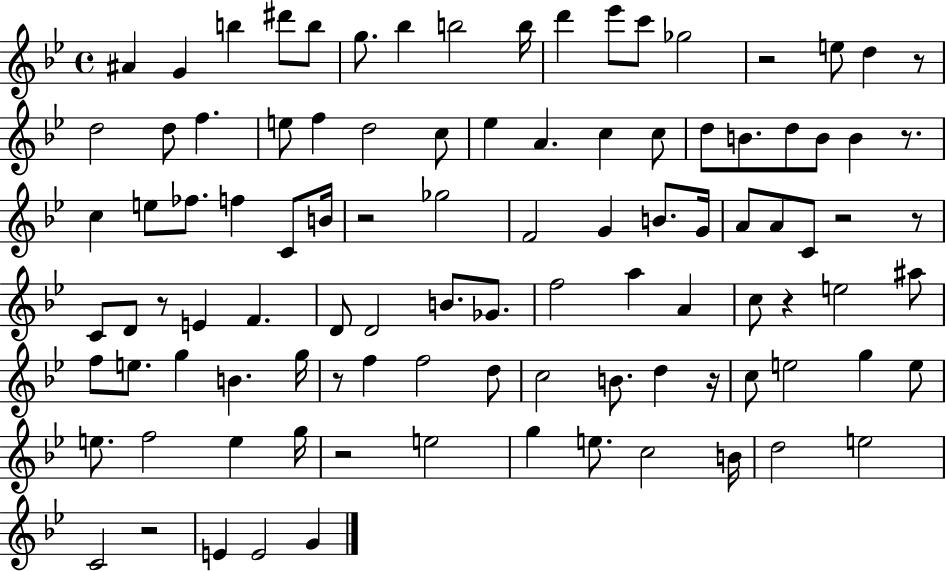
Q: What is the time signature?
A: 4/4